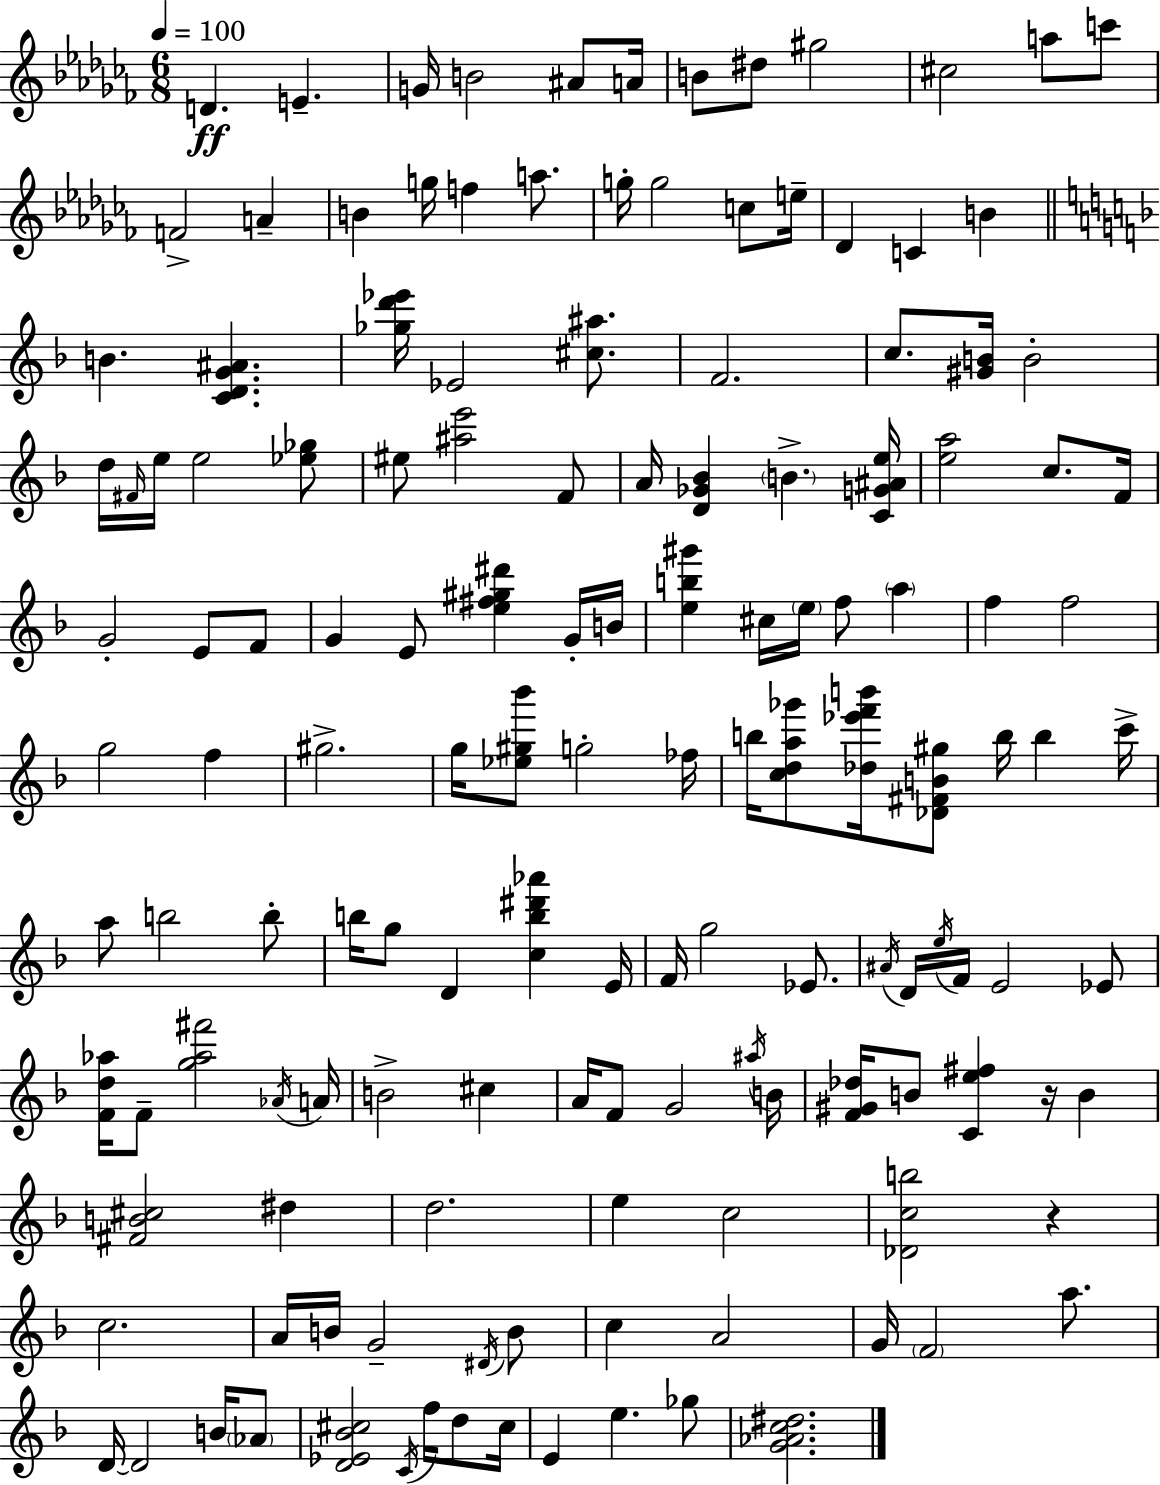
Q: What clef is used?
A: treble